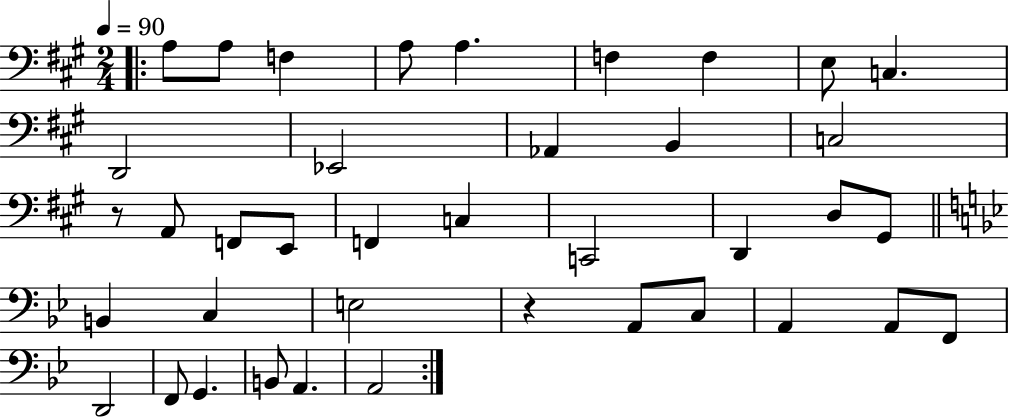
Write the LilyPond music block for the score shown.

{
  \clef bass
  \numericTimeSignature
  \time 2/4
  \key a \major
  \tempo 4 = 90
  \repeat volta 2 { \bar ".|:" a8 a8 f4 | a8 a4. | f4 f4 | e8 c4. | \break d,2 | ees,2 | aes,4 b,4 | c2 | \break r8 a,8 f,8 e,8 | f,4 c4 | c,2 | d,4 d8 gis,8 | \break \bar "||" \break \key bes \major b,4 c4 | e2 | r4 a,8 c8 | a,4 a,8 f,8 | \break d,2 | f,8 g,4. | b,8 a,4. | a,2 | \break }
}